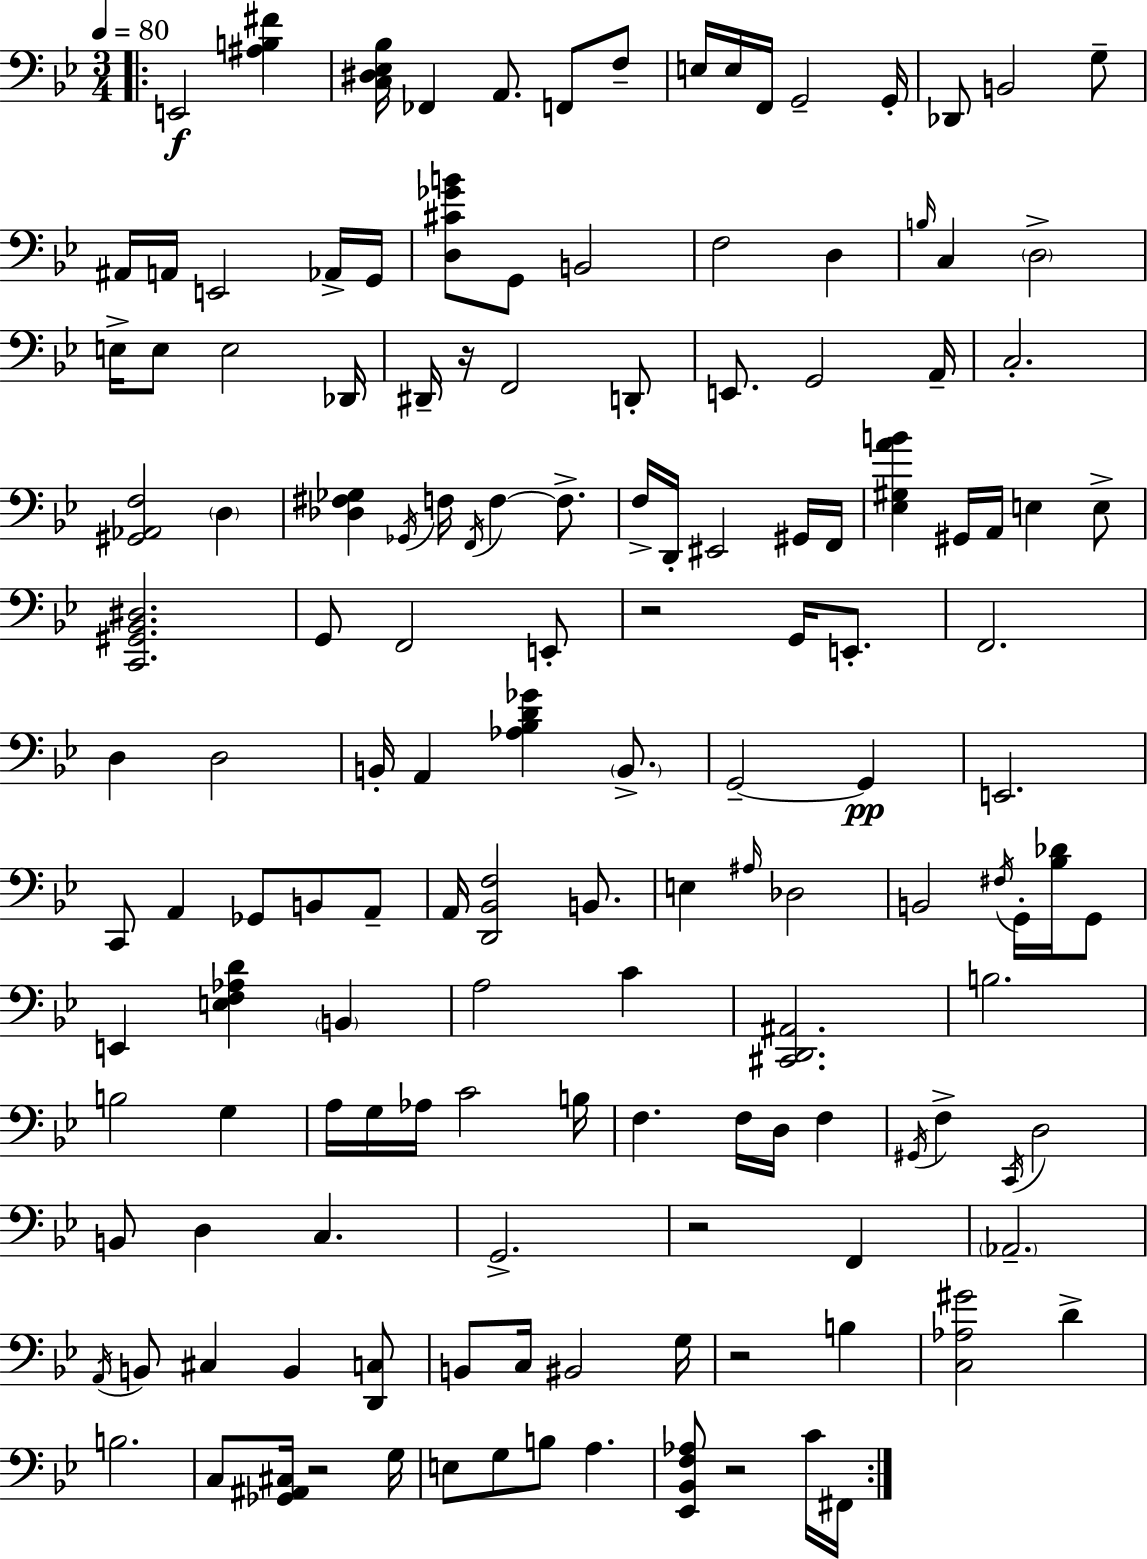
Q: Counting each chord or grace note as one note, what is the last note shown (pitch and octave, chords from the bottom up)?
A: F#2